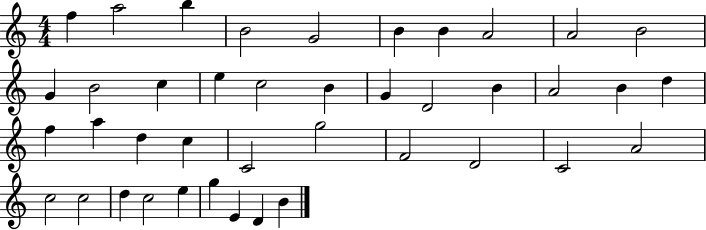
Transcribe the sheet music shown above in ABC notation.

X:1
T:
M:4/4
L:1/8
K:C
f2 a4 b2 | B4 G4 | B2 B2 A4 | A4 B4 |
G2 B4 c2 | e2 c4 B2 | G2 D4 B2 | A4 B2 d2 |
f2 a2 d2 c2 | C4 g4 | F4 D4 | C4 A4 |
c4 c4 | d2 c4 e2 | g2 E2 D2 B2 |]